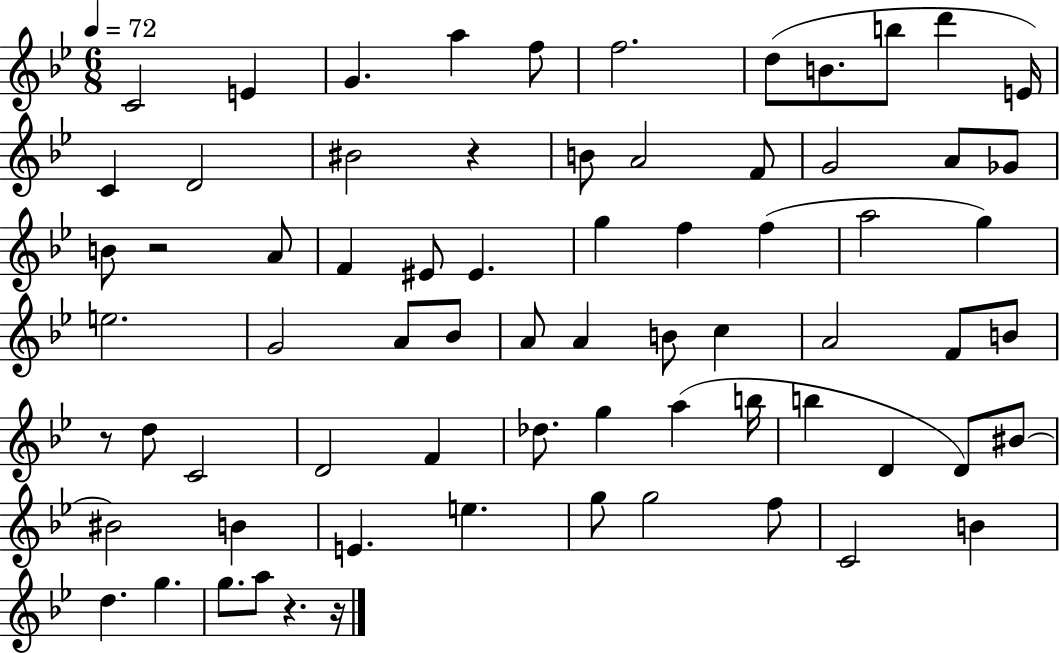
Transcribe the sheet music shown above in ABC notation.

X:1
T:
M:6/8
L:1/8
Q:1/4=72
K:Bb
C4 =E2 | G3 a2 f | f6 | (d =B3/2 =b d'2 =E/2) |
C2 D4 | ^B4 z2 | =B A4 F | G4 A _G |
=B z4 A | F2 ^E ^E3 | g2 f2 (f2 | a4 g2) |
=e6 | G4 A B | A A2 =B c2 | A4 F =B |
z d C4 | D4 F2 | _d3/2 g2 (a2 =b/2 | =b2 D2 D) ^B- |
^B4 =B2 | =E3 =e3 | g g4 f | C4 =B2 |
d3 g3 | g3/2 a z3 z/2 |]